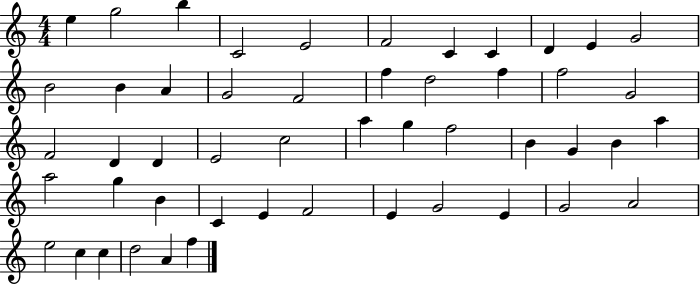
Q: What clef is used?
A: treble